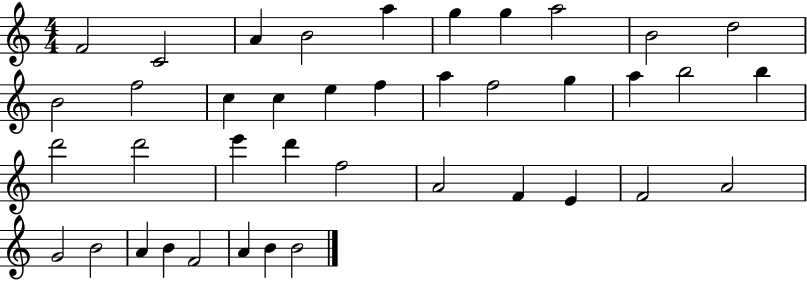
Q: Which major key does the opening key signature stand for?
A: C major